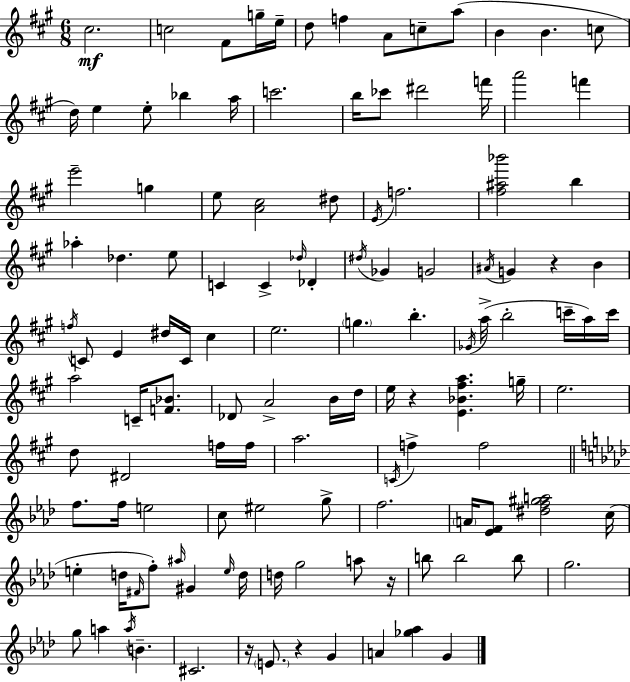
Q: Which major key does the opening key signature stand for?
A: A major